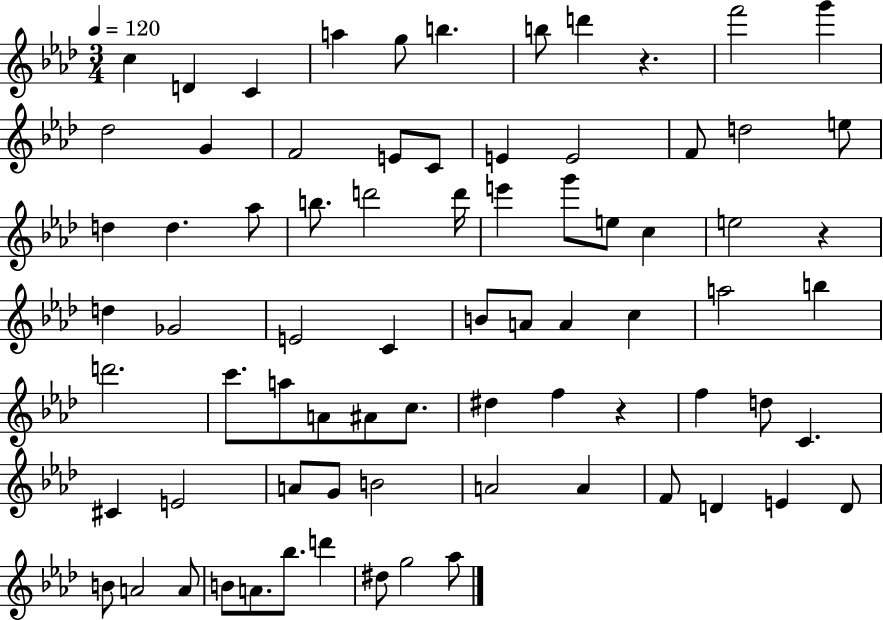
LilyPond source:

{
  \clef treble
  \numericTimeSignature
  \time 3/4
  \key aes \major
  \tempo 4 = 120
  c''4 d'4 c'4 | a''4 g''8 b''4. | b''8 d'''4 r4. | f'''2 g'''4 | \break des''2 g'4 | f'2 e'8 c'8 | e'4 e'2 | f'8 d''2 e''8 | \break d''4 d''4. aes''8 | b''8. d'''2 d'''16 | e'''4 g'''8 e''8 c''4 | e''2 r4 | \break d''4 ges'2 | e'2 c'4 | b'8 a'8 a'4 c''4 | a''2 b''4 | \break d'''2. | c'''8. a''8 a'8 ais'8 c''8. | dis''4 f''4 r4 | f''4 d''8 c'4. | \break cis'4 e'2 | a'8 g'8 b'2 | a'2 a'4 | f'8 d'4 e'4 d'8 | \break b'8 a'2 a'8 | b'8 a'8. bes''8. d'''4 | dis''8 g''2 aes''8 | \bar "|."
}